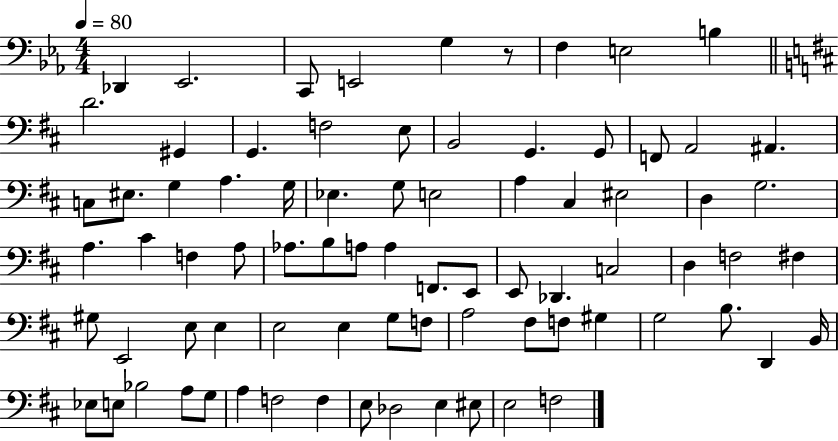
{
  \clef bass
  \numericTimeSignature
  \time 4/4
  \key ees \major
  \tempo 4 = 80
  des,4 ees,2. | c,8 e,2 g4 r8 | f4 e2 b4 | \bar "||" \break \key d \major d'2. gis,4 | g,4. f2 e8 | b,2 g,4. g,8 | f,8 a,2 ais,4. | \break c8 eis8. g4 a4. g16 | ees4. g8 e2 | a4 cis4 eis2 | d4 g2. | \break a4. cis'4 f4 a8 | aes8. b8 a8 a4 f,8. e,8 | e,8 des,4. c2 | d4 f2 fis4 | \break gis8 e,2 e8 e4 | e2 e4 g8 f8 | a2 fis8 f8 gis4 | g2 b8. d,4 b,16 | \break ees8 e8 bes2 a8 g8 | a4 f2 f4 | e8 des2 e4 eis8 | e2 f2 | \break \bar "|."
}